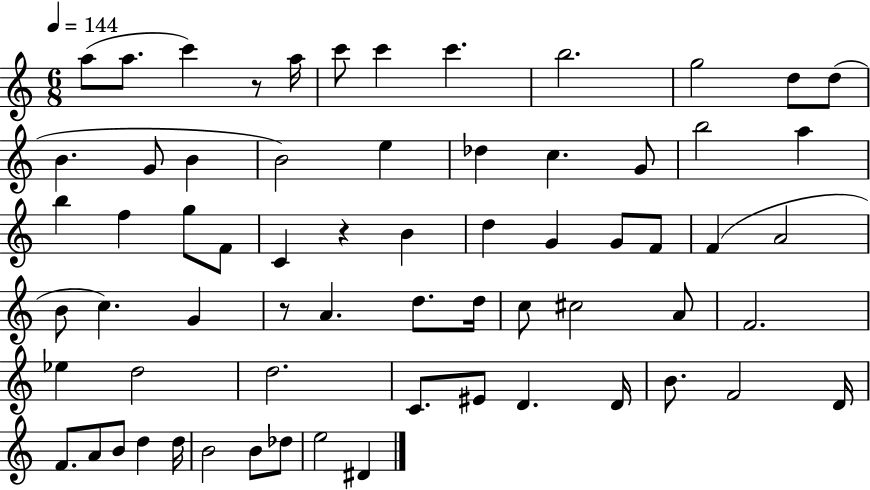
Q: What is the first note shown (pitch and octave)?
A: A5